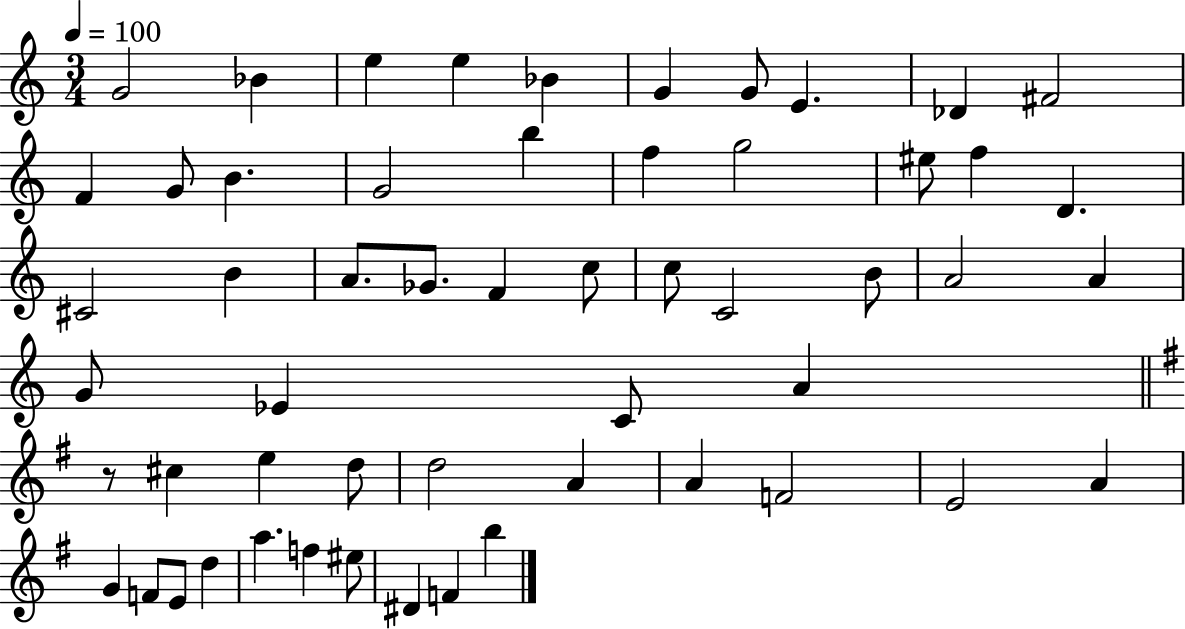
{
  \clef treble
  \numericTimeSignature
  \time 3/4
  \key c \major
  \tempo 4 = 100
  g'2 bes'4 | e''4 e''4 bes'4 | g'4 g'8 e'4. | des'4 fis'2 | \break f'4 g'8 b'4. | g'2 b''4 | f''4 g''2 | eis''8 f''4 d'4. | \break cis'2 b'4 | a'8. ges'8. f'4 c''8 | c''8 c'2 b'8 | a'2 a'4 | \break g'8 ees'4 c'8 a'4 | \bar "||" \break \key e \minor r8 cis''4 e''4 d''8 | d''2 a'4 | a'4 f'2 | e'2 a'4 | \break g'4 f'8 e'8 d''4 | a''4. f''4 eis''8 | dis'4 f'4 b''4 | \bar "|."
}